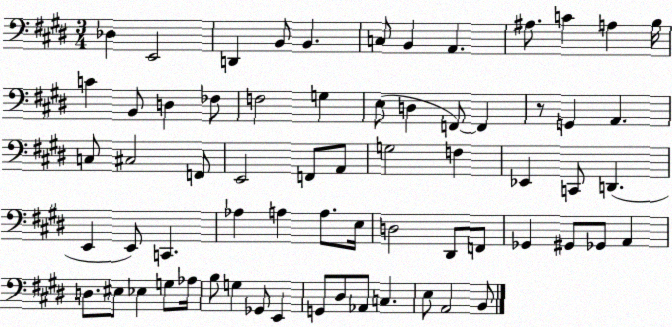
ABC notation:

X:1
T:
M:3/4
L:1/8
K:E clef=bass
_D,2 E,,4 | =D,,2 B,, B,,3 | =C, B,,2 A,,3 | ^A,3/2 =C2 =A,2 B,/2 |
=C2 B,, =D,2 _F, | =F,4 =G,2 | (E, =D,2 =F,,-) =F,,2 | z =G,,2 A,,3 |
=C, ^C,4 =F,, | E,,4 =F,, A,, | =G,4 =F,2 | _E,,2 =C,, (=D,,3 |
E,,2 E,,) =C,,3 | _A,2 =A,2 =A,3/2 E,/2 | =D,4 ^D,, =F,, | _G,,2 ^G,, _G,, A,,2 |
=D,3/2 ^E, _E,2 =G, _A,/2 | B, =G,2 _G,, E,,2 | =G,, D, _A,, =C,3 | E, A,,4 B,, |]